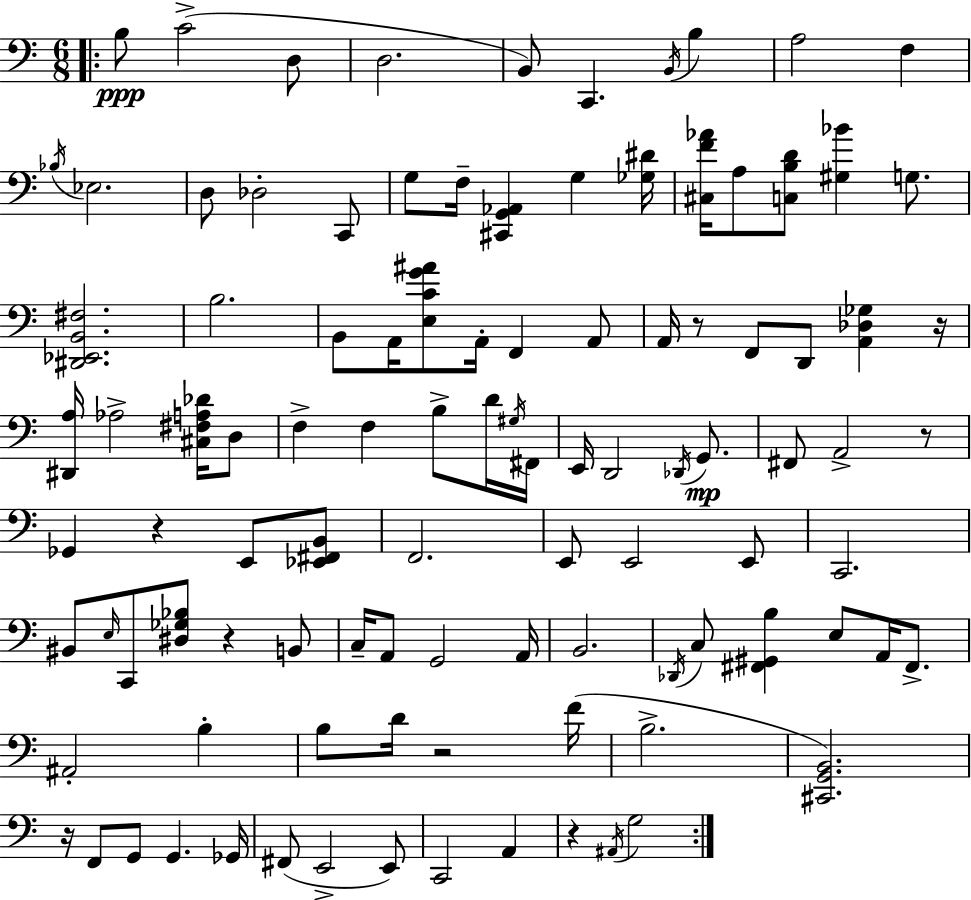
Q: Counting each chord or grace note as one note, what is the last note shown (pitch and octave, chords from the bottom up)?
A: G3